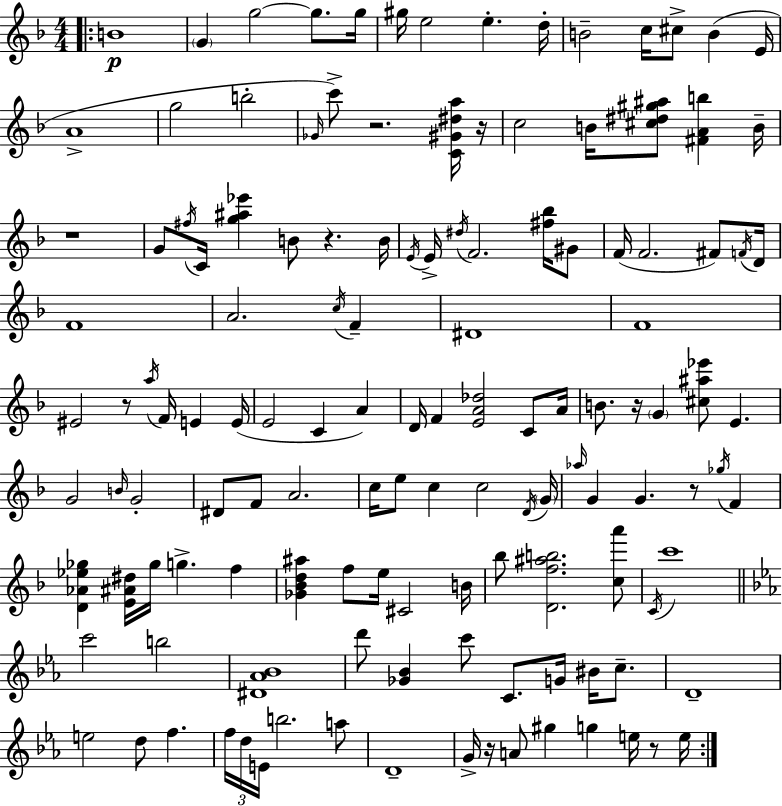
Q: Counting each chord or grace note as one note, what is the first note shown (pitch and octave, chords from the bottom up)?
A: B4